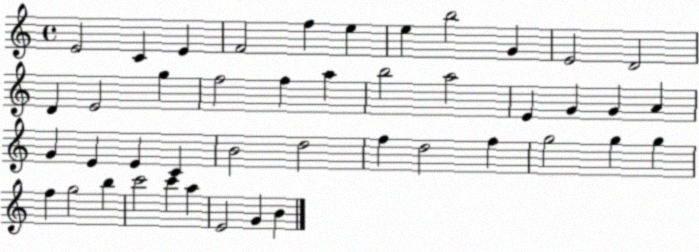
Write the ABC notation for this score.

X:1
T:
M:C
L:1/8
K:C
E4 C2 E2 | F4 f2 e2 | e2 b4 G2 | E4 D4 |
D2 E4 g2 | f4 f2 a2 | b4 a4 | E2 G2 G2 A2 |
G2 E2 E2 C2 | B4 d4 | f2 d4 f2 | g4 g2 g2 |
f2 g4 b2 | c'4 c'2 a2 | E4 G2 B2 |]